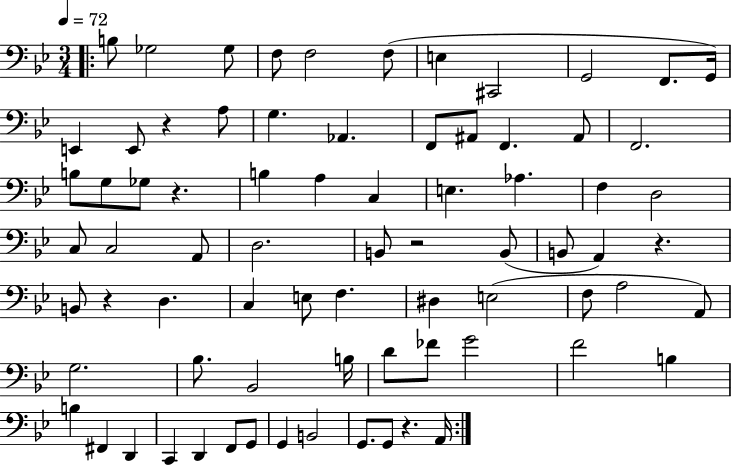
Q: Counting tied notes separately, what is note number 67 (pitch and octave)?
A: B2